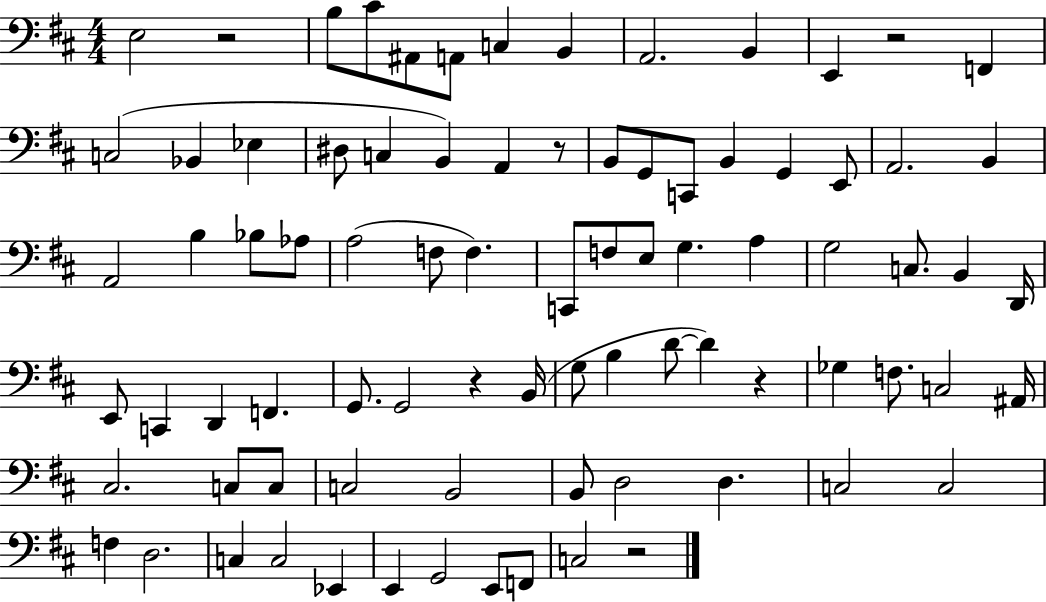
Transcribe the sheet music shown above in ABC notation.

X:1
T:
M:4/4
L:1/8
K:D clef=bass
E,4 z4 | B, C ^A,, =A,, =C,2 B,,2 | A,,6 B,,2 | E,,2 z4 =F,,2 |
(=C,4 _B,,2 _E,2 | ^D, =C,2 B,,2) A,,2 z | B,, G,, =C,, B,,2 G,,2 E,, | A,,6 B,,2 |
A,,4 B,2 _B, _A, | (A,4 =F, =F,3) | =C,, =F, E, G,3 A,2 | G,4 =C,3/2 B,,2 D,,/2 |
E,, =C,,2 D,,2 =F,,3 | G,,3/2 G,,4 z2 (B,,/2 | G, B,2 D- D2) z2 | _G,2 =F,3/2 =C,4 ^A,,/2 |
C,6 =C, =C, | =C,4 B,,4 | B,, D,4 D,3 | =C,4 =C,4 |
=F,2 D,6 | =C,2 =C,4 _E,,2 | E,,2 G,,4 E,, =F,, | =C,4 z4 |]